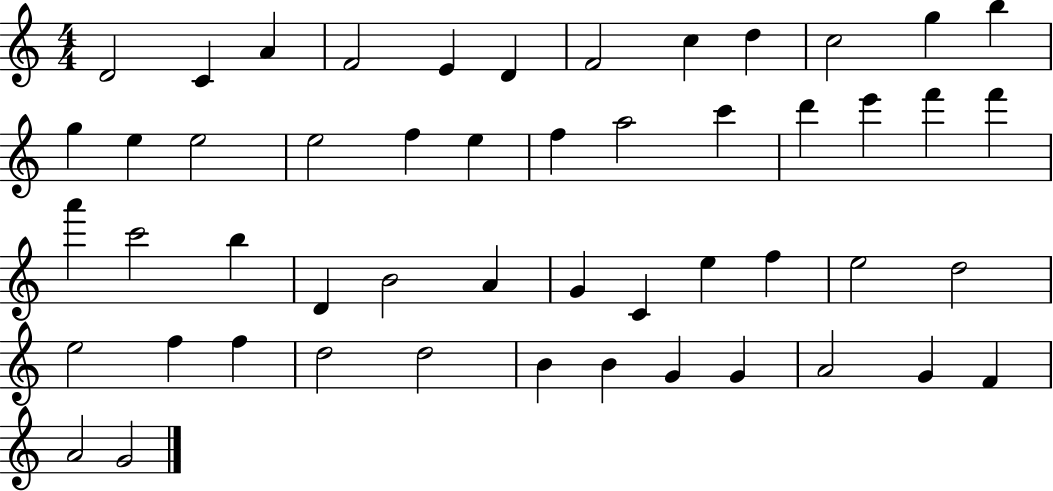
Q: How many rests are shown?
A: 0